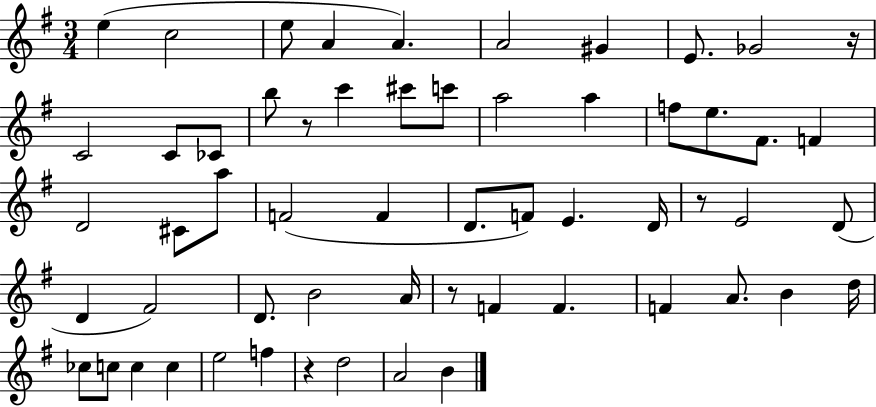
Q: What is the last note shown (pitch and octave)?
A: B4